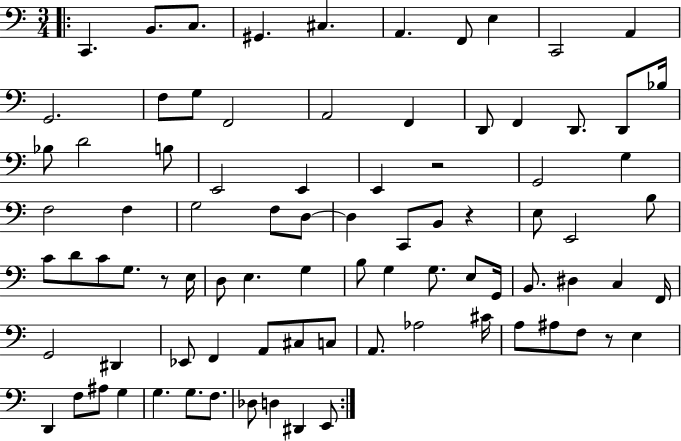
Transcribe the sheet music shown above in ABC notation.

X:1
T:
M:3/4
L:1/8
K:C clef=bass
|: C,,3 B,,3/2 C,3/2 | ^G,,3 ^C,3 | A,,3 F,, E,2 | C,,4 A,,2 |
G,,6 | F, G, F,,4 | A,,4 F,,2 | D,, F,,2 D,,3/2 D,, _B,/2 |
_B, D4 =B, | E,,4 E,,2 | E,,2 z4 | G,,4 G,2 |
F,4 F,2 | G,4 F, D,- | D,2 C,, B,, z2 | E, E,,4 B, |
C D C G,3/2 z E,/2 | D, E,3 G,2 | B, G,2 G,3/2 E, G,,/2 | B,,3/2 ^D,2 C,2 F,,/2 |
G,,4 ^D,,2 | _E,, F,,2 A,, ^C, =C, | A,,3/2 _A,4 ^C/2 | A, ^A, F, z E,2 |
D,,2 F, ^A, G,2 | G,3 G,3/2 F,3/2 | _D, =D,2 ^D,,2 E,, :|